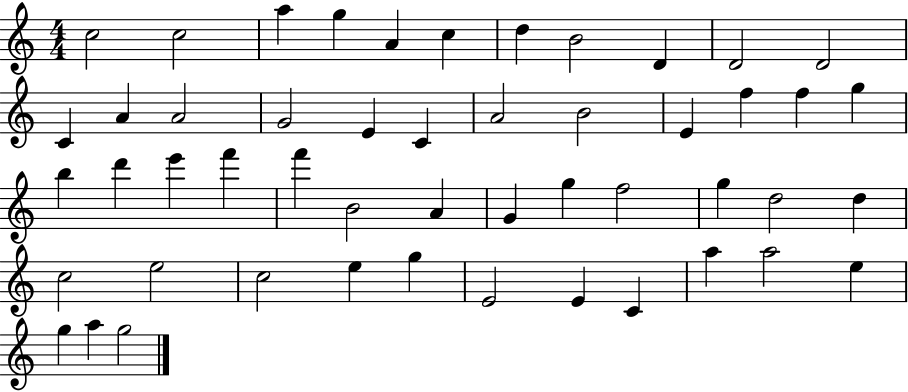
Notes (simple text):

C5/h C5/h A5/q G5/q A4/q C5/q D5/q B4/h D4/q D4/h D4/h C4/q A4/q A4/h G4/h E4/q C4/q A4/h B4/h E4/q F5/q F5/q G5/q B5/q D6/q E6/q F6/q F6/q B4/h A4/q G4/q G5/q F5/h G5/q D5/h D5/q C5/h E5/h C5/h E5/q G5/q E4/h E4/q C4/q A5/q A5/h E5/q G5/q A5/q G5/h